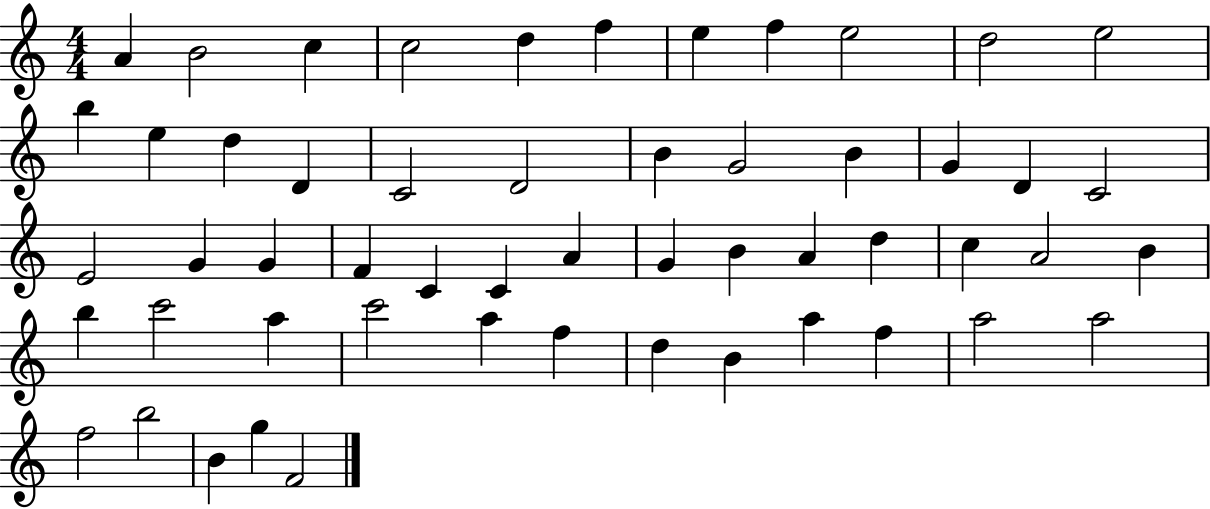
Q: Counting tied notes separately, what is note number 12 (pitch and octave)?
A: B5